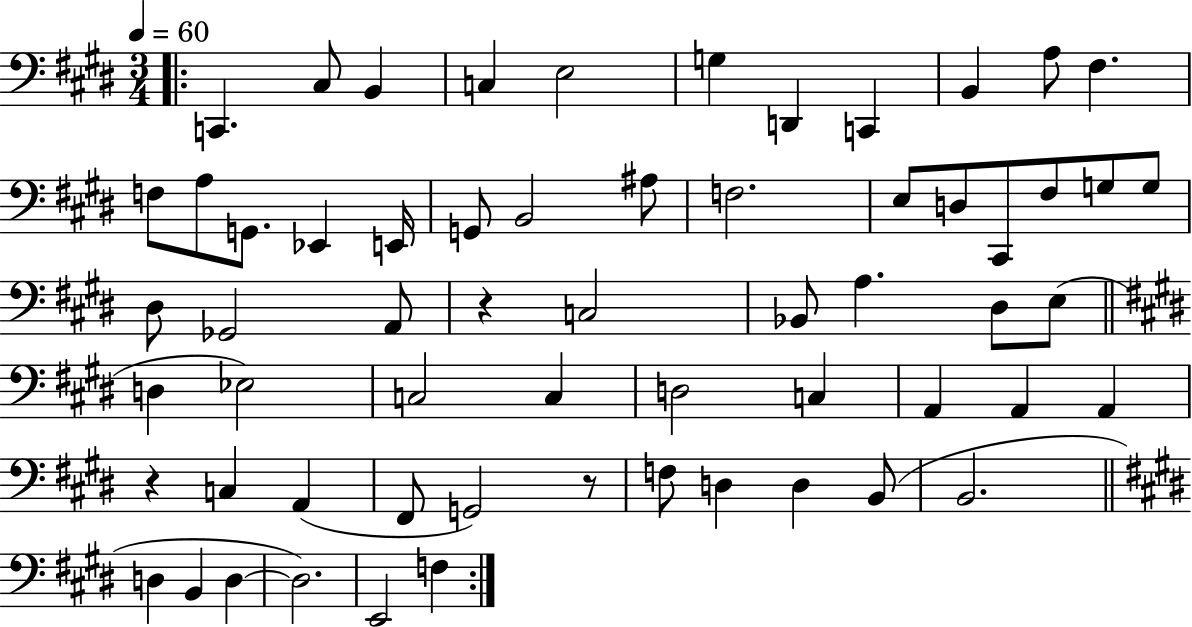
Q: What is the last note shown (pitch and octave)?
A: F3